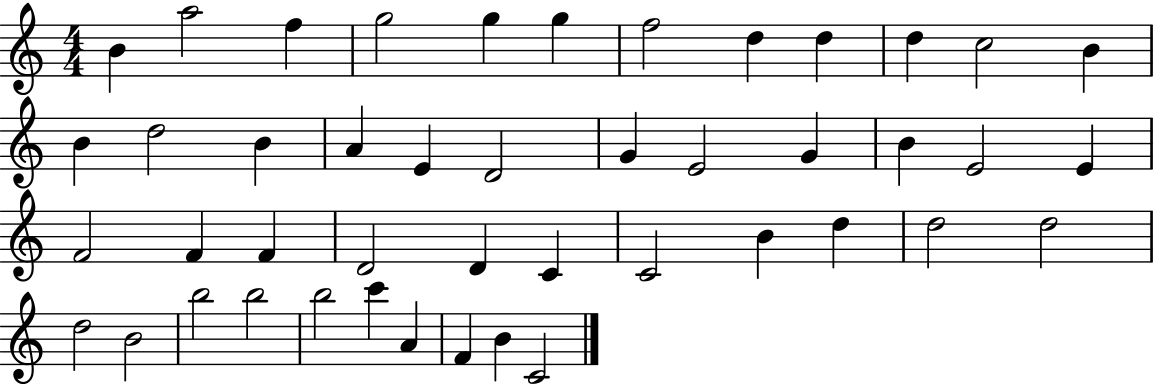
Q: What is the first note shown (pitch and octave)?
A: B4